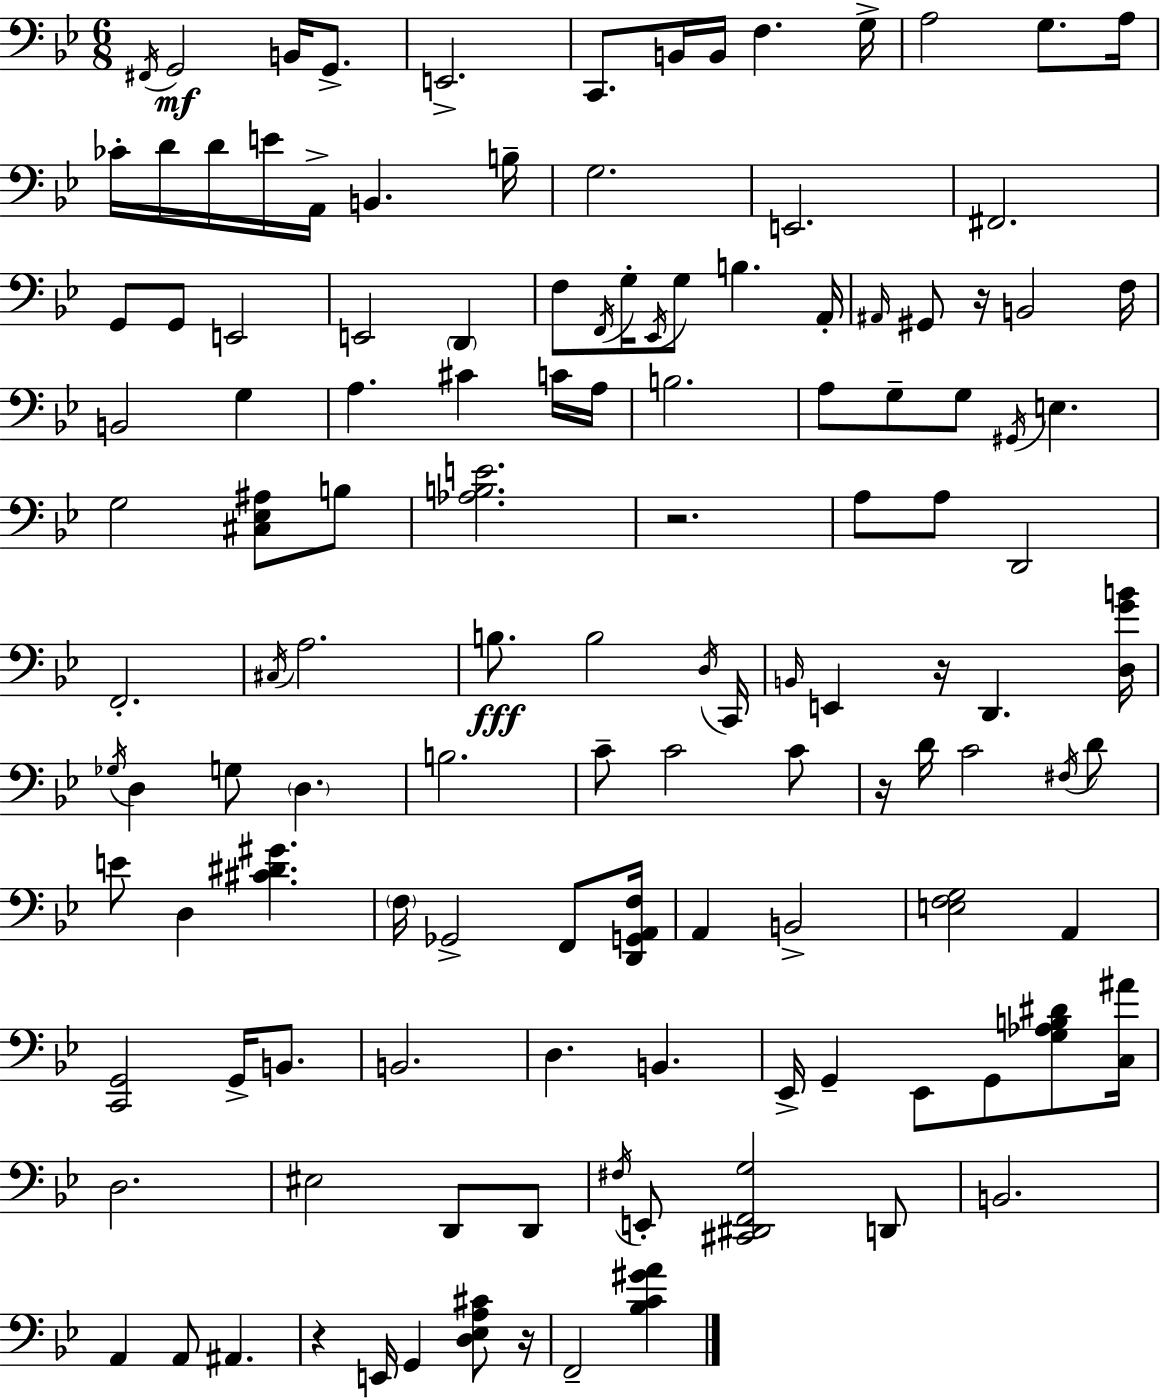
{F#2/s} G2/h B2/s G2/e. E2/h. C2/e. B2/s B2/s F3/q. G3/s A3/h G3/e. A3/s Cb4/s D4/s D4/s E4/s A2/s B2/q. B3/s G3/h. E2/h. F#2/h. G2/e G2/e E2/h E2/h D2/q F3/e {F2/s} G3/s {Eb2/s} G3/e B3/q. A2/s {A#2/s} G#2/e R/s B2/h F3/s B2/h G3/q A3/q. C#4/q C4/s A3/s B3/h. A3/e G3/e G3/e {G#2/s} E3/q. G3/h [C#3,Eb3,A#3]/e B3/e [Ab3,B3,E4]/h. R/h. A3/e A3/e D2/h F2/h. {C#3/s} A3/h. B3/e. B3/h {D3/s} C2/s {B2/s} E2/q R/s D2/q. [D3,G4,B4]/s {Gb3/s} D3/q G3/e D3/q. B3/h. C4/e C4/h C4/e R/s D4/s C4/h {F#3/s} D4/e E4/e D3/q [C#4,D#4,G#4]/q. F3/s Gb2/h F2/e [D2,G2,A2,F3]/s A2/q B2/h [E3,F3,G3]/h A2/q [C2,G2]/h G2/s B2/e. B2/h. D3/q. B2/q. Eb2/s G2/q Eb2/e G2/e [G3,Ab3,B3,D#4]/e [C3,A#4]/s D3/h. E#3/h D2/e D2/e {F#3/s} E2/e [C#2,D#2,F2,G3]/h D2/e B2/h. A2/q A2/e A#2/q. R/q E2/s G2/q [D3,Eb3,A3,C#4]/e R/s F2/h [Bb3,C4,G#4,A4]/q